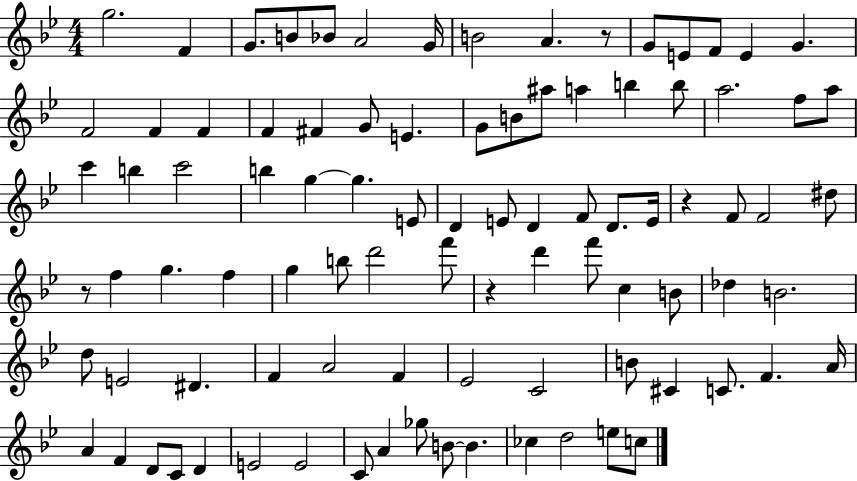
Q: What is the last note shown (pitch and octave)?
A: C5